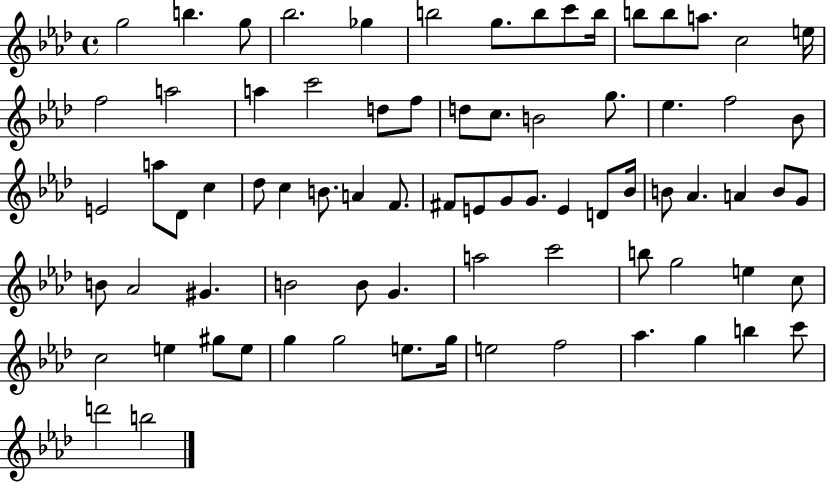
G5/h B5/q. G5/e Bb5/h. Gb5/q B5/h G5/e. B5/e C6/e B5/s B5/e B5/e A5/e. C5/h E5/s F5/h A5/h A5/q C6/h D5/e F5/e D5/e C5/e. B4/h G5/e. Eb5/q. F5/h Bb4/e E4/h A5/e Db4/e C5/q Db5/e C5/q B4/e. A4/q F4/e. F#4/e E4/e G4/e G4/e. E4/q D4/e Bb4/s B4/e Ab4/q. A4/q B4/e G4/e B4/e Ab4/h G#4/q. B4/h B4/e G4/q. A5/h C6/h B5/e G5/h E5/q C5/e C5/h E5/q G#5/e E5/e G5/q G5/h E5/e. G5/s E5/h F5/h Ab5/q. G5/q B5/q C6/e D6/h B5/h